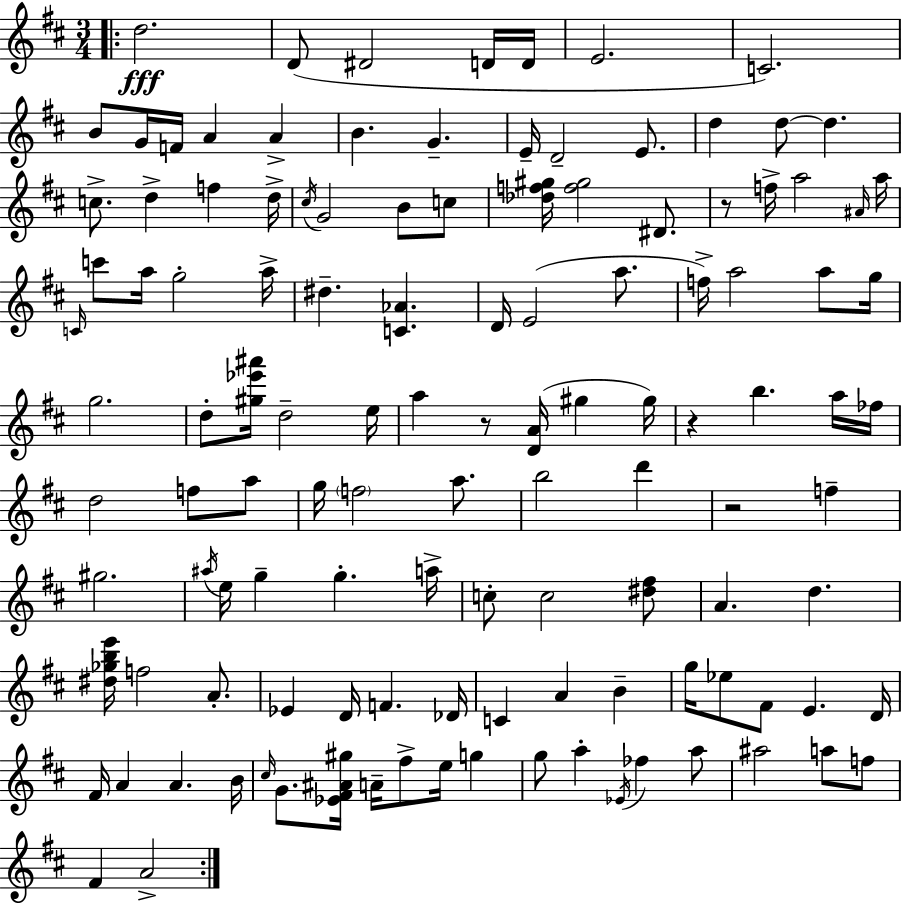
D5/h. D4/e D#4/h D4/s D4/s E4/h. C4/h. B4/e G4/s F4/s A4/q A4/q B4/q. G4/q. E4/s D4/h E4/e. D5/q D5/e D5/q. C5/e. D5/q F5/q D5/s {C#5/s} G4/h B4/e C5/e [Db5,F5,G#5]/s [F5,G#5]/h D#4/e. R/e F5/s A5/h {A#4/s} A5/s {C4/s} C6/e A5/s G5/h A5/s D#5/q. [C4,Ab4]/q. D4/s E4/h A5/e. F5/s A5/h A5/e G5/s G5/h. D5/e [G#5,Eb6,A#6]/s D5/h E5/s A5/q R/e [D4,A4]/s G#5/q G#5/s R/q B5/q. A5/s Fb5/s D5/h F5/e A5/e G5/s F5/h A5/e. B5/h D6/q R/h F5/q G#5/h. {A#5/s} E5/s G5/q G5/q. A5/s C5/e C5/h [D#5,F#5]/e A4/q. D5/q. [D#5,Gb5,B5,E6]/s F5/h A4/e. Eb4/q D4/s F4/q. Db4/s C4/q A4/q B4/q G5/s Eb5/e F#4/e E4/q. D4/s F#4/s A4/q A4/q. B4/s {C#5/s} G4/e. [Eb4,F#4,A#4,G#5]/s A4/s F#5/e E5/s G5/q G5/e A5/q {Eb4/s} Fb5/q A5/e A#5/h A5/e F5/e F#4/q A4/h